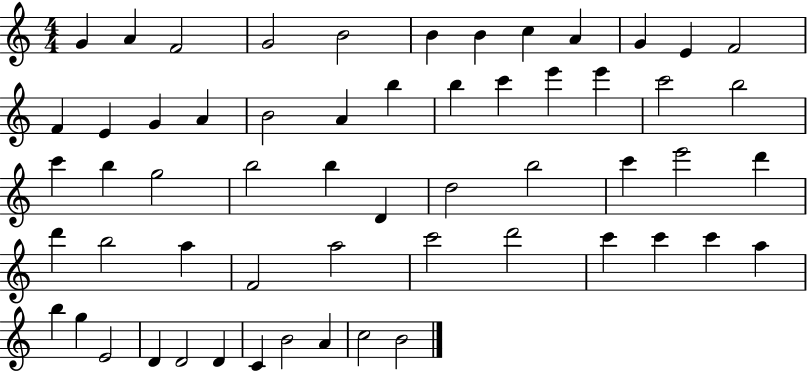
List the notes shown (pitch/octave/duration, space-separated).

G4/q A4/q F4/h G4/h B4/h B4/q B4/q C5/q A4/q G4/q E4/q F4/h F4/q E4/q G4/q A4/q B4/h A4/q B5/q B5/q C6/q E6/q E6/q C6/h B5/h C6/q B5/q G5/h B5/h B5/q D4/q D5/h B5/h C6/q E6/h D6/q D6/q B5/h A5/q F4/h A5/h C6/h D6/h C6/q C6/q C6/q A5/q B5/q G5/q E4/h D4/q D4/h D4/q C4/q B4/h A4/q C5/h B4/h